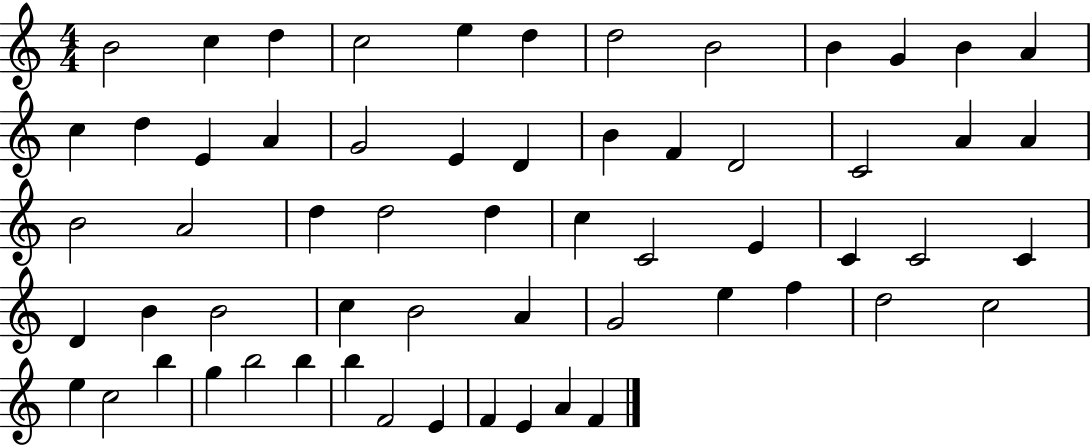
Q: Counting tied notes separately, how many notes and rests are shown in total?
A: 60